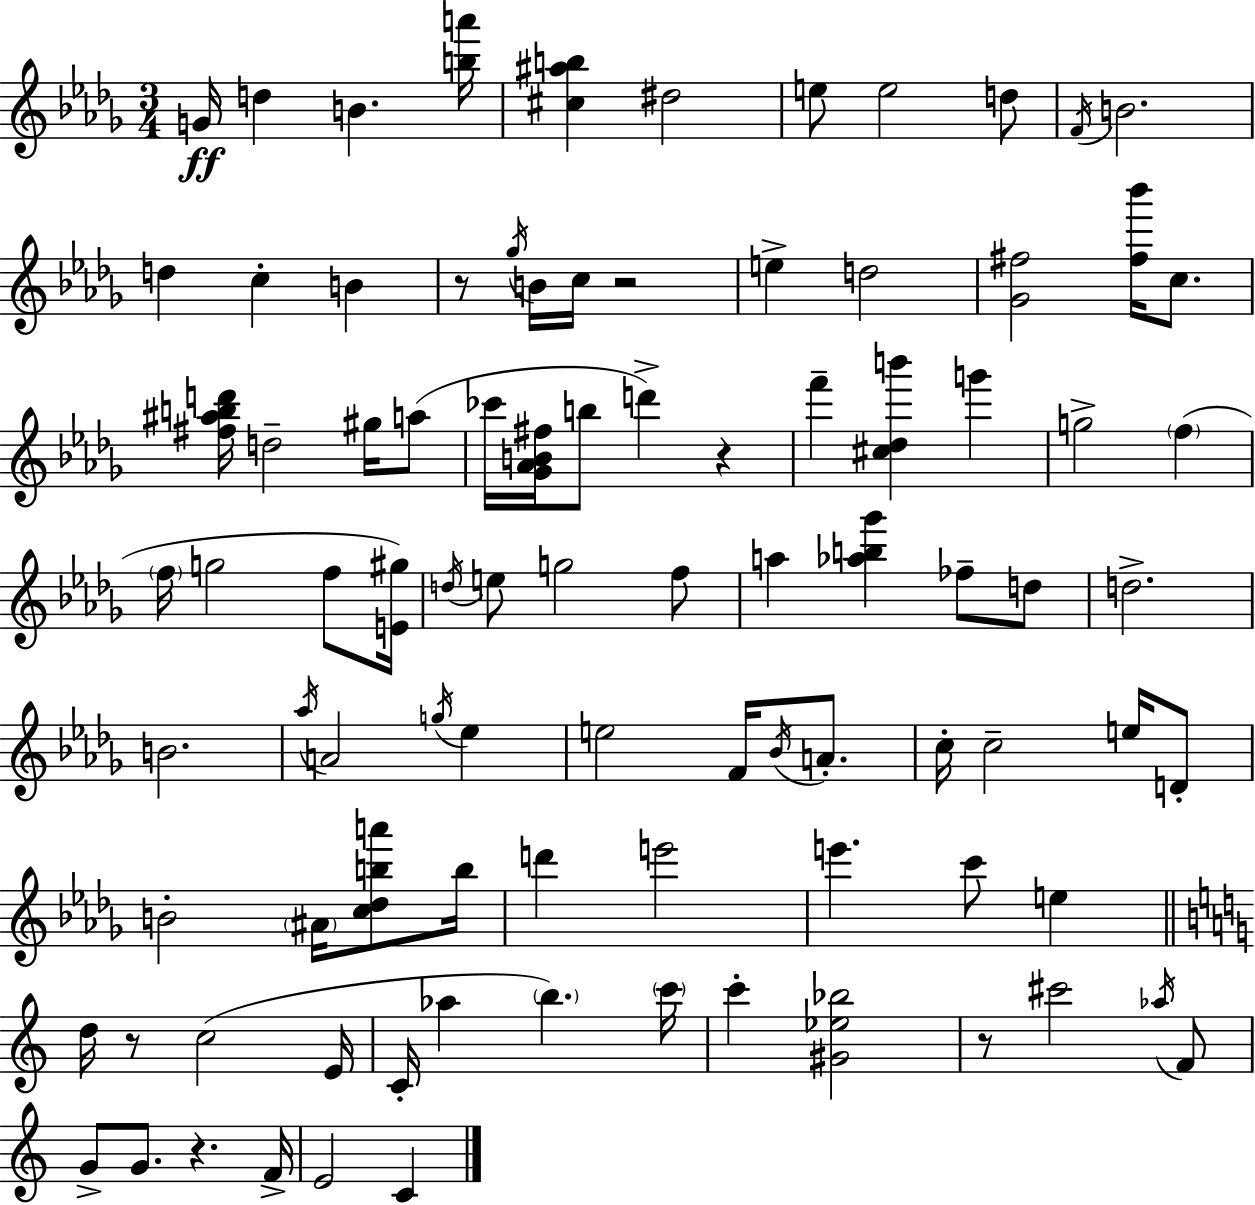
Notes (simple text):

G4/s D5/q B4/q. [B5,A6]/s [C#5,A#5,B5]/q D#5/h E5/e E5/h D5/e {F4/s} B4/h. D5/q C5/q B4/q R/e {Gb5/s} B4/s C5/s R/h E5/q D5/h [Gb4,F#5]/h [F#5,Bb6]/s C5/e. [F#5,A#5,B5,D6]/s D5/h G#5/s A5/e Cb6/s [Gb4,Ab4,B4,F#5]/s B5/e D6/q R/q F6/q [C#5,Db5,B6]/q G6/q G5/h F5/q F5/s G5/h F5/e [E4,G#5]/s {D5/s} E5/e G5/h F5/e A5/q [Ab5,B5,Gb6]/q Fb5/e D5/e D5/h. B4/h. {Ab5/s} A4/h {G5/s} Eb5/q E5/h F4/s {Bb4/s} A4/e. C5/s C5/h E5/s D4/e B4/h A#4/s [C5,Db5,B5,A6]/e B5/s D6/q E6/h E6/q. C6/e E5/q D5/s R/e C5/h E4/s C4/s Ab5/q B5/q. C6/s C6/q [G#4,Eb5,Bb5]/h R/e C#6/h {Ab5/s} F4/e G4/e G4/e. R/q. F4/s E4/h C4/q